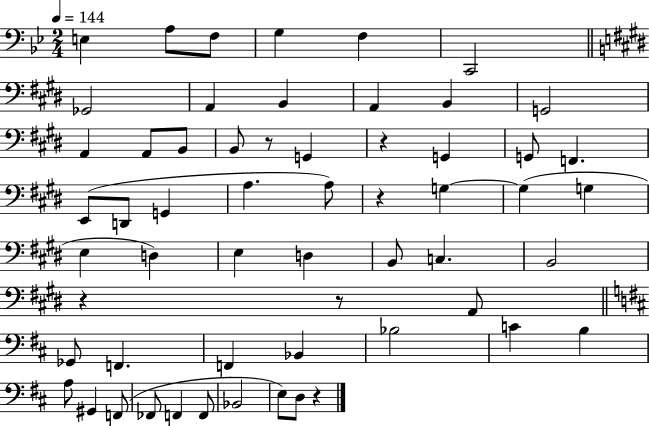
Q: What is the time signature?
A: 2/4